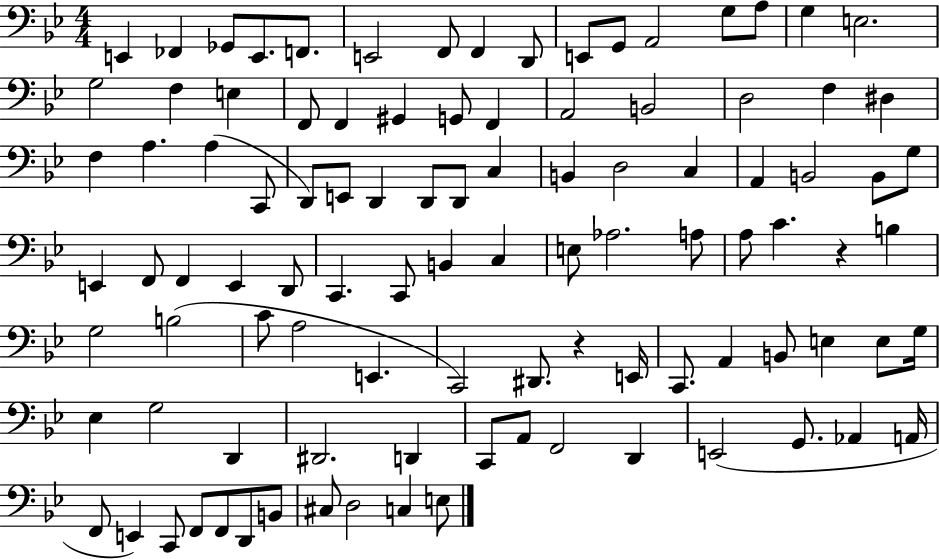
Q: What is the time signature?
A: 4/4